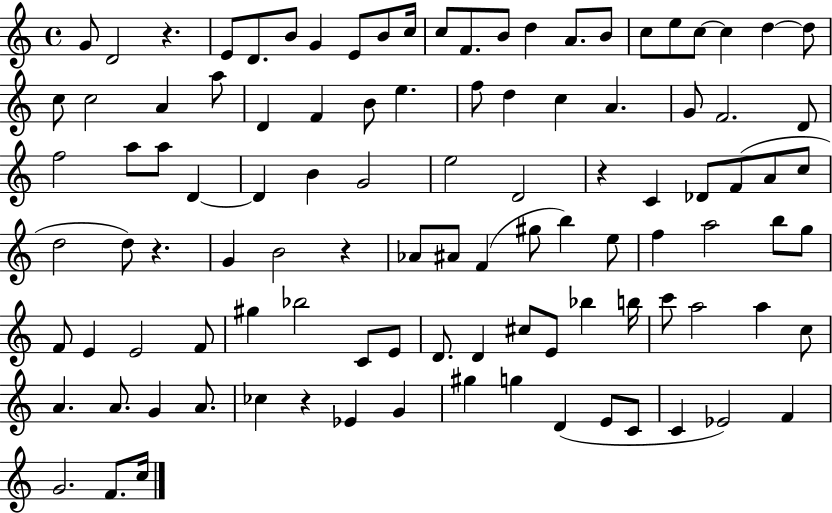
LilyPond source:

{
  \clef treble
  \time 4/4
  \defaultTimeSignature
  \key c \major
  g'8 d'2 r4. | e'8 d'8. b'8 g'4 e'8 b'8 c''16 | c''8 f'8. b'8 d''4 a'8. b'8 | c''8 e''8 c''8~ c''4 d''4~ d''8 | \break c''8 c''2 a'4 a''8 | d'4 f'4 b'8 e''4. | f''8 d''4 c''4 a'4. | g'8 f'2. d'8 | \break f''2 a''8 a''8 d'4~ | d'4 b'4 g'2 | e''2 d'2 | r4 c'4 des'8 f'8( a'8 c''8 | \break d''2 d''8) r4. | g'4 b'2 r4 | aes'8 ais'8 f'4( gis''8 b''4) e''8 | f''4 a''2 b''8 g''8 | \break f'8 e'4 e'2 f'8 | gis''4 bes''2 c'8 e'8 | d'8. d'4 cis''8 e'8 bes''4 b''16 | c'''8 a''2 a''4 c''8 | \break a'4. a'8. g'4 a'8. | ces''4 r4 ees'4 g'4 | gis''4 g''4 d'4( e'8 c'8 | c'4 ees'2) f'4 | \break g'2. f'8. c''16 | \bar "|."
}